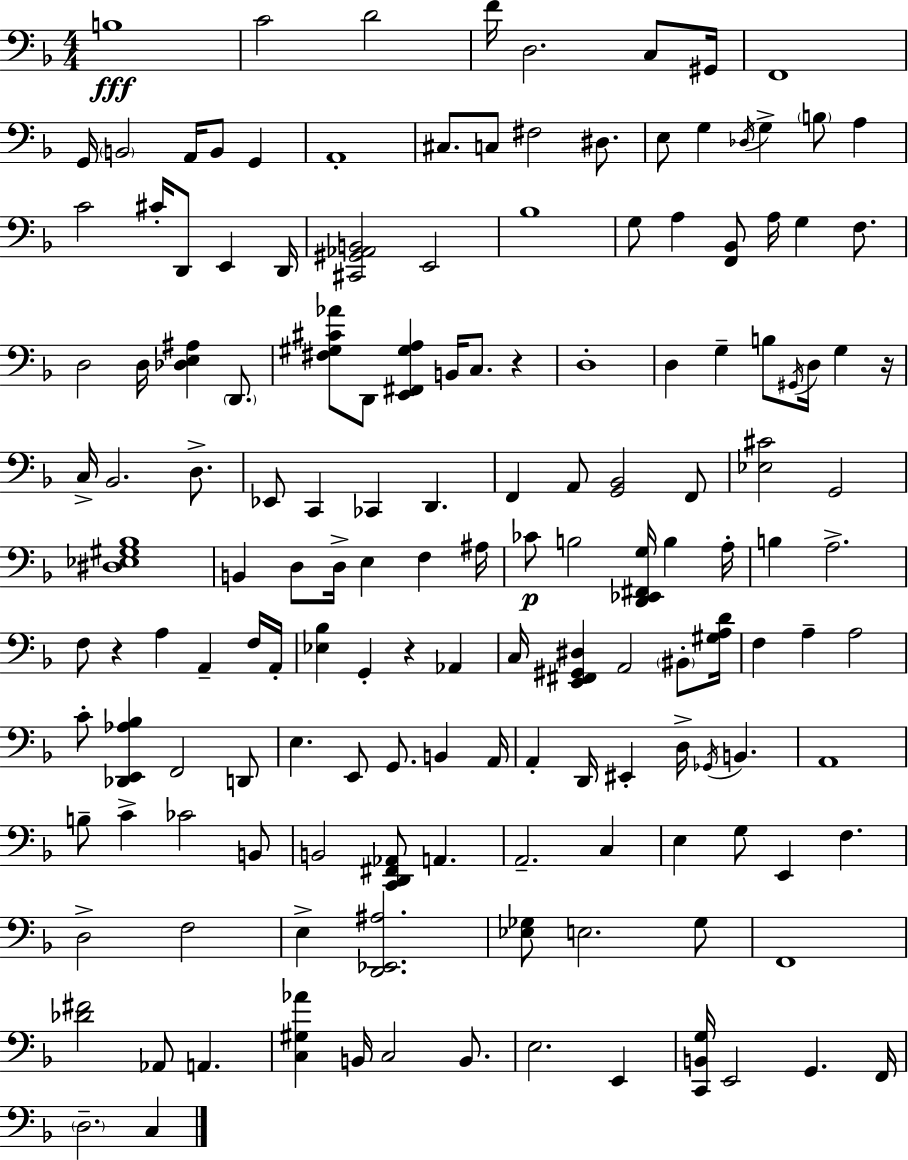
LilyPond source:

{
  \clef bass
  \numericTimeSignature
  \time 4/4
  \key d \minor
  b1\fff | c'2 d'2 | f'16 d2. c8 gis,16 | f,1 | \break g,16 \parenthesize b,2 a,16 b,8 g,4 | a,1-. | cis8. c8 fis2 dis8. | e8 g4 \acciaccatura { des16 } g4-> \parenthesize b8 a4 | \break c'2 cis'16-. d,8 e,4 d,16 | <cis, gis, aes, b,>2 e,2 | bes1 | g8 a4 <f, bes,>8 a16 g4 f8. | \break d2 d16 <des e ais>4 \parenthesize d,8. | <fis gis cis' aes'>8 d,8 <e, fis, gis a>4 b,16 c8. r4 | d1-. | d4 g4-- b8 \acciaccatura { gis,16 } d16 g4 r16 | \break c16-> bes,2. d8.-> | ees,8 c,4 ces,4 d,4. | f,4 a,8 <g, bes,>2 f,8 | <ees cis'>2 g,2 | \break <dis ees gis bes>1 | b,4 d8 d16-> e4 f4 ais16 | ces'8\p b2 <d, ees, fis, g>16 b4 a16-. | b4 a2.-> | \break f8 r4 a4 a,4-- f16 a,16-. | <ees bes>4 g,4-. r4 aes,4 | c16 <e, fis, gis, dis>4 a,2 \parenthesize bis,8-. <gis a d'>16 | f4 a4-- a2 | \break c'8-. <des, e, aes bes>4 f,2 d,8 | e4. e,8 g,8. b,4 a,16 | a,4-. d,16 eis,4-. d16-> \acciaccatura { ges,16 } b,4. | a,1 | \break b8-- c'4-> ces'2 b,8 | b,2 <c, d, fis, aes,>8 a,4. | a,2.-- c4 | e4 g8 e,4 f4. | \break d2-> f2 | e4-> <d, ees, ais>2. | <ees ges>8 e2. ges8 | f,1 | \break <des' fis'>2 aes,8 a,4. | <c gis aes'>4 b,16 c2 b,8. | e2. e,4 | <c, b, g>16 e,2 g,4. f,16 | \break \parenthesize d2.-- c4 | \bar "|."
}